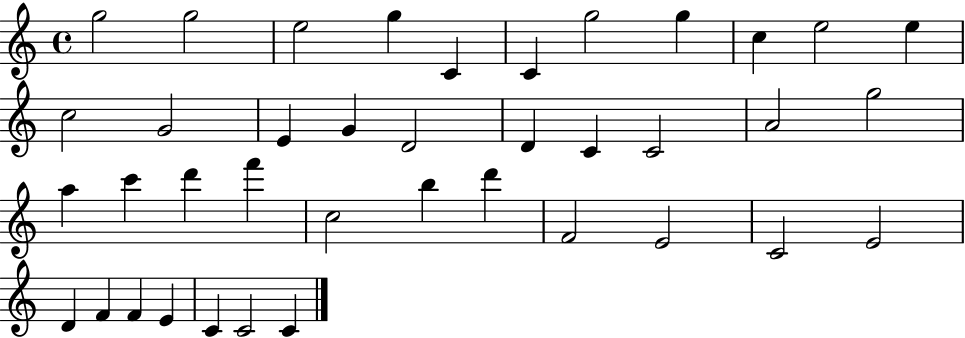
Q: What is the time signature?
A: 4/4